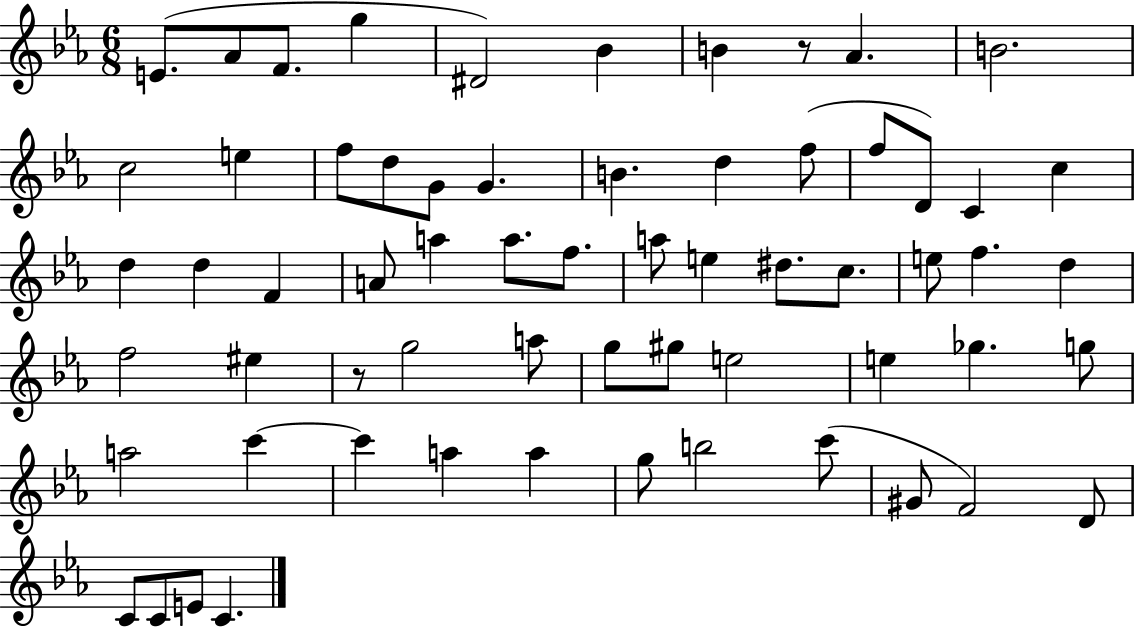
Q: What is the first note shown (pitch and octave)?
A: E4